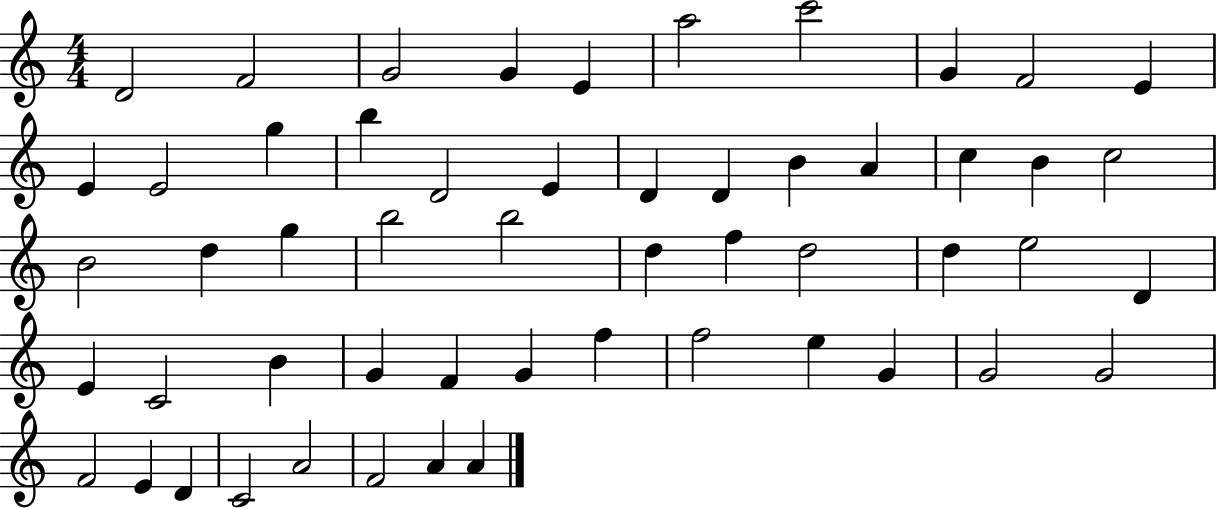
D4/h F4/h G4/h G4/q E4/q A5/h C6/h G4/q F4/h E4/q E4/q E4/h G5/q B5/q D4/h E4/q D4/q D4/q B4/q A4/q C5/q B4/q C5/h B4/h D5/q G5/q B5/h B5/h D5/q F5/q D5/h D5/q E5/h D4/q E4/q C4/h B4/q G4/q F4/q G4/q F5/q F5/h E5/q G4/q G4/h G4/h F4/h E4/q D4/q C4/h A4/h F4/h A4/q A4/q